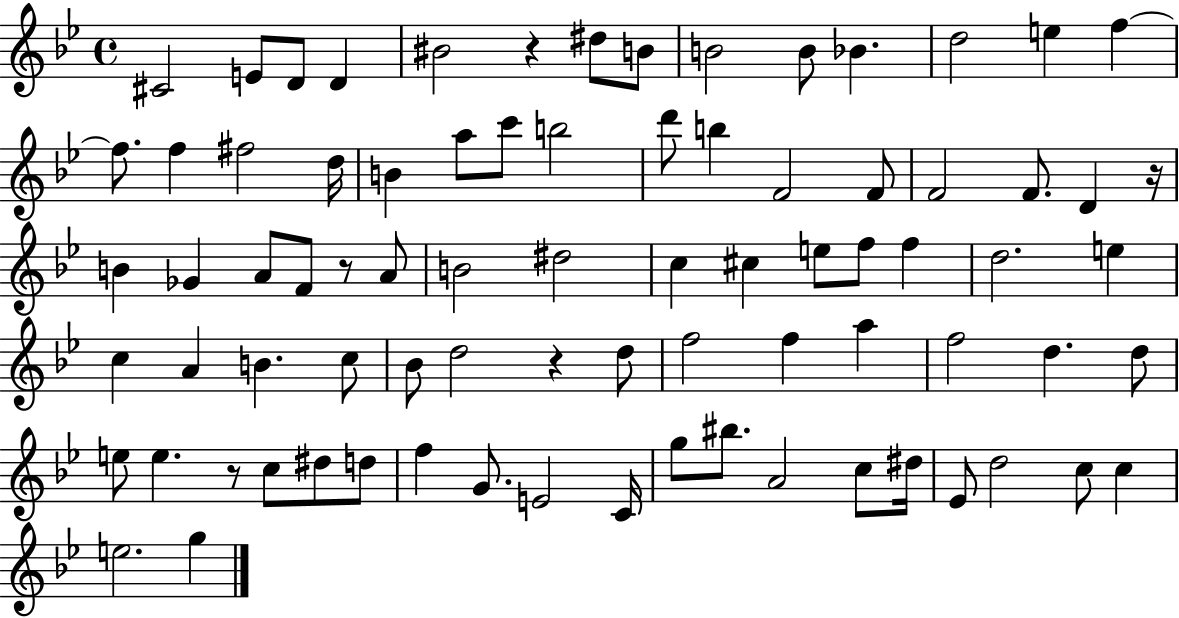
{
  \clef treble
  \time 4/4
  \defaultTimeSignature
  \key bes \major
  cis'2 e'8 d'8 d'4 | bis'2 r4 dis''8 b'8 | b'2 b'8 bes'4. | d''2 e''4 f''4~ | \break f''8. f''4 fis''2 d''16 | b'4 a''8 c'''8 b''2 | d'''8 b''4 f'2 f'8 | f'2 f'8. d'4 r16 | \break b'4 ges'4 a'8 f'8 r8 a'8 | b'2 dis''2 | c''4 cis''4 e''8 f''8 f''4 | d''2. e''4 | \break c''4 a'4 b'4. c''8 | bes'8 d''2 r4 d''8 | f''2 f''4 a''4 | f''2 d''4. d''8 | \break e''8 e''4. r8 c''8 dis''8 d''8 | f''4 g'8. e'2 c'16 | g''8 bis''8. a'2 c''8 dis''16 | ees'8 d''2 c''8 c''4 | \break e''2. g''4 | \bar "|."
}